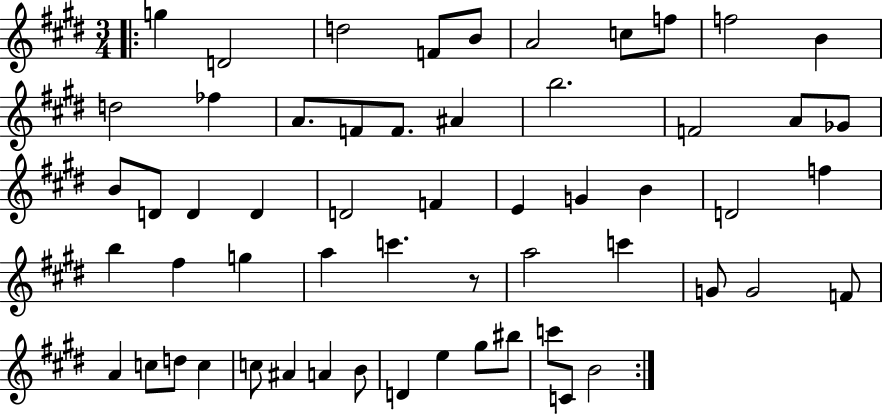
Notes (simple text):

G5/q D4/h D5/h F4/e B4/e A4/h C5/e F5/e F5/h B4/q D5/h Fb5/q A4/e. F4/e F4/e. A#4/q B5/h. F4/h A4/e Gb4/e B4/e D4/e D4/q D4/q D4/h F4/q E4/q G4/q B4/q D4/h F5/q B5/q F#5/q G5/q A5/q C6/q. R/e A5/h C6/q G4/e G4/h F4/e A4/q C5/e D5/e C5/q C5/e A#4/q A4/q B4/e D4/q E5/q G#5/e B#5/e C6/e C4/e B4/h